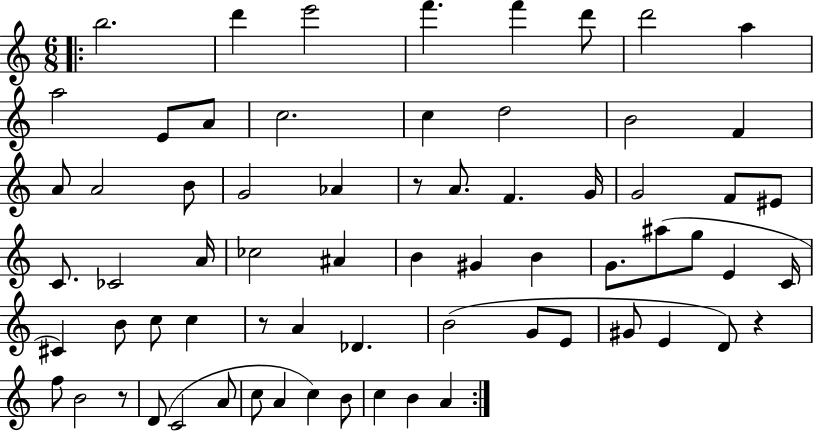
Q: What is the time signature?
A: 6/8